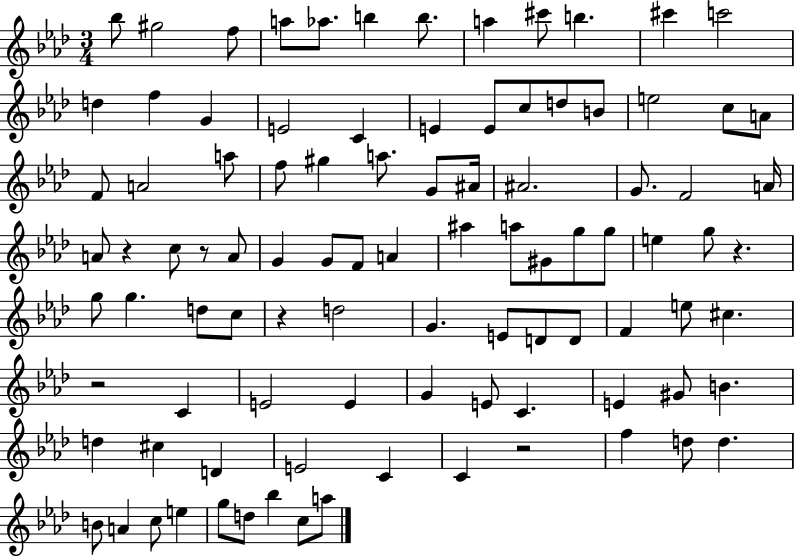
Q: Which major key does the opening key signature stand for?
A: Ab major